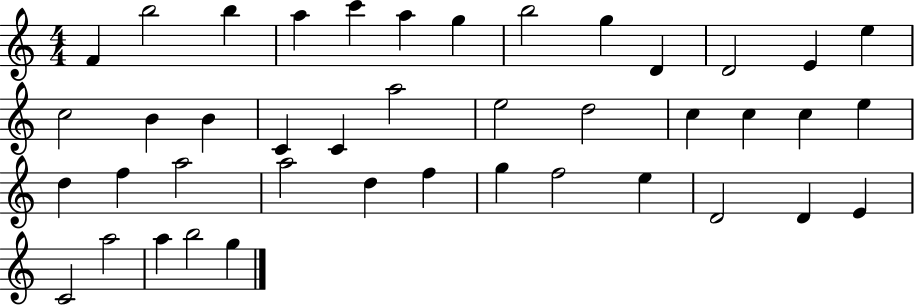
X:1
T:
M:4/4
L:1/8
K:C
F2 b4 b2 | a2 c'2 a2 g2 | b4 g2 D2 | D4 E2 e2 |
c4 B2 B2 | C2 C2 a4 | e4 d4 | c2 c2 c2 e2 |
d2 f2 a4 | a4 d2 f2 | g2 f4 e2 | D4 D2 E2 |
C4 a4 | a2 b4 g2 |]